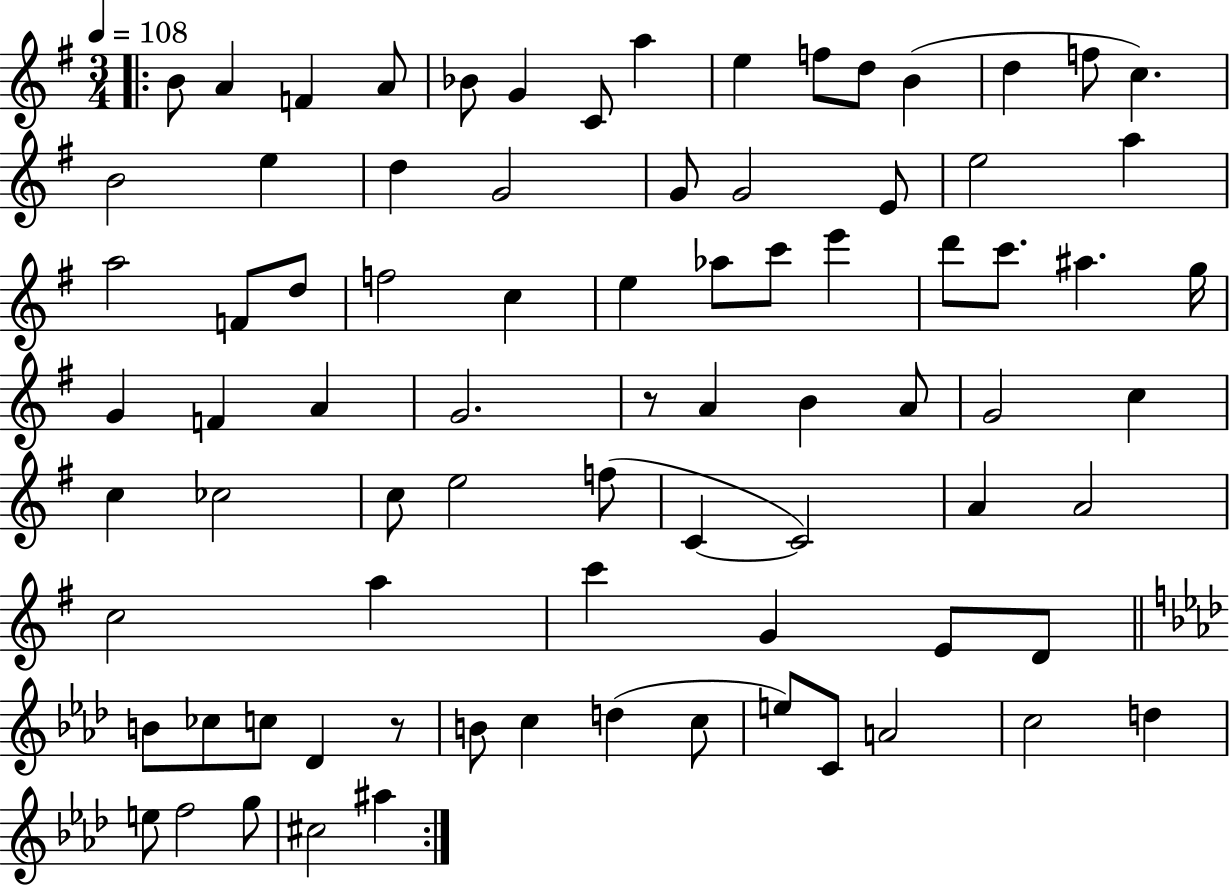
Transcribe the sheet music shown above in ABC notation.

X:1
T:
M:3/4
L:1/8
Q:1/4=108
K:G
|: B A2 =F2 A | _B G2 C a2 | e2 =f d (B2 | d2 =f c3) |
B4 e2 | d2 G4 | G G4 E | e4 a2 |
a4 =F d | =f4 c2 | e2 _a c' e'2 | d' c'3/2 ^a3 g/2 |
G2 =F2 A2 | G6 | z A2 B2 A | G4 c2 |
c2 _c4 | c e4 (=f | C2- C4) | A2 A4 |
c4 a2 | c'2 G2 E D ||
K:Fm
=B _c =c D2 z | =B c2 (=d2 c | =e) C =A4 | c4 =d2 |
=e f4 g | ^c4 ^a2 :|